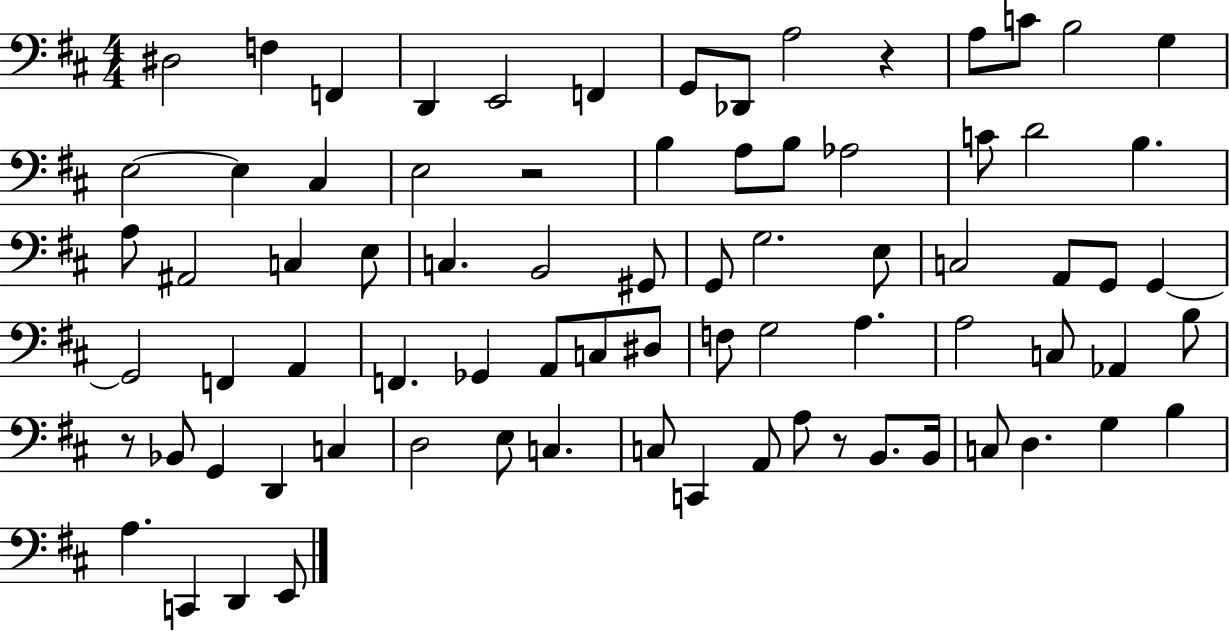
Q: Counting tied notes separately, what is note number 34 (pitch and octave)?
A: E3